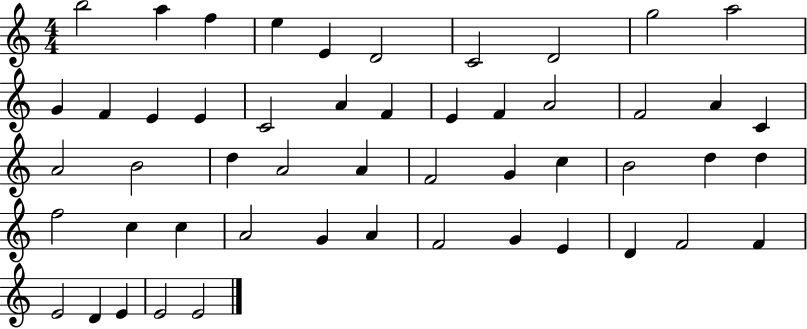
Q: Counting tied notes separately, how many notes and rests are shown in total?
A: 51